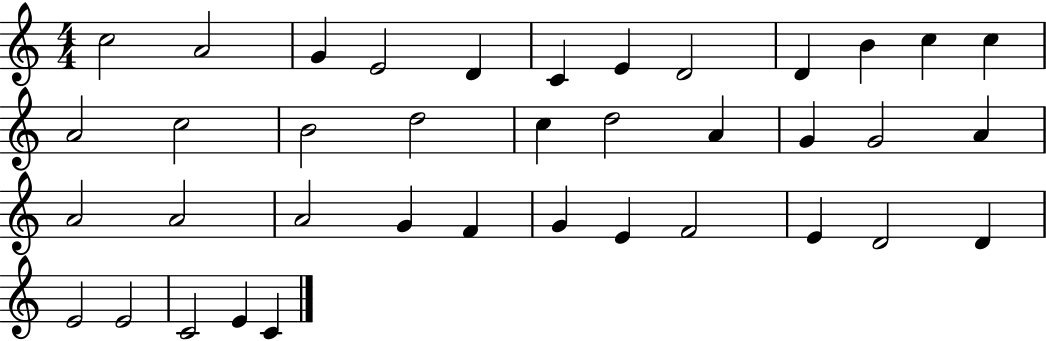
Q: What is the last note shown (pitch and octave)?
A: C4